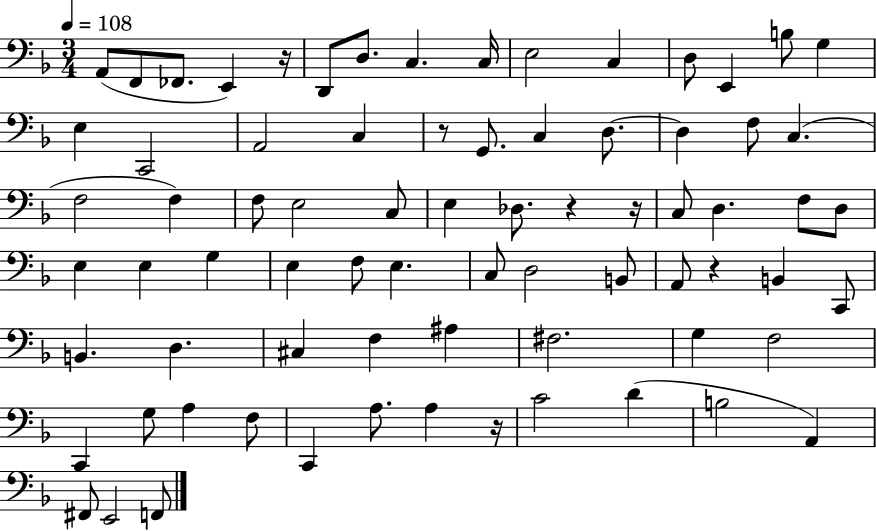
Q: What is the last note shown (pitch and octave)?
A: F2